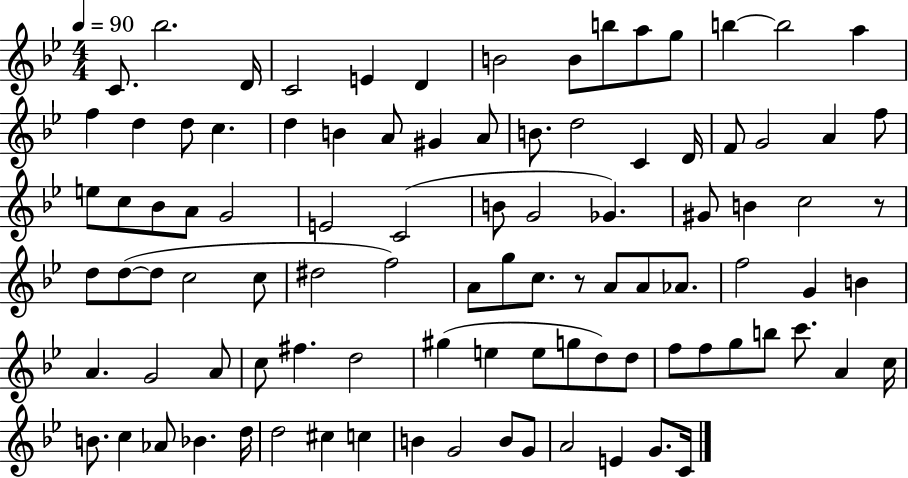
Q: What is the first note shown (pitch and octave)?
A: C4